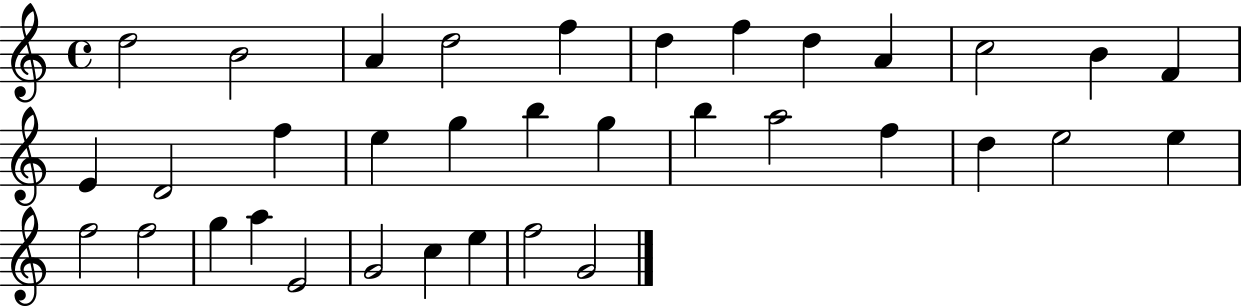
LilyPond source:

{
  \clef treble
  \time 4/4
  \defaultTimeSignature
  \key c \major
  d''2 b'2 | a'4 d''2 f''4 | d''4 f''4 d''4 a'4 | c''2 b'4 f'4 | \break e'4 d'2 f''4 | e''4 g''4 b''4 g''4 | b''4 a''2 f''4 | d''4 e''2 e''4 | \break f''2 f''2 | g''4 a''4 e'2 | g'2 c''4 e''4 | f''2 g'2 | \break \bar "|."
}